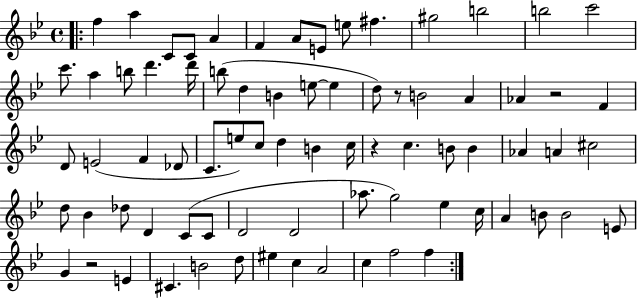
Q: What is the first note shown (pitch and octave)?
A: F5